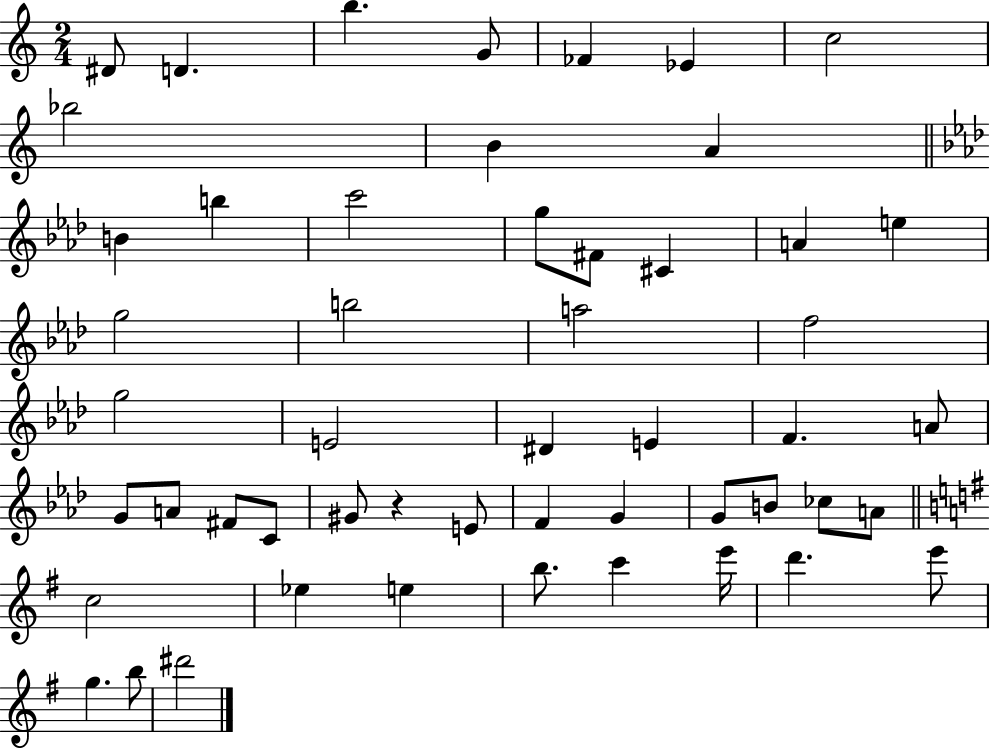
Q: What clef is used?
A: treble